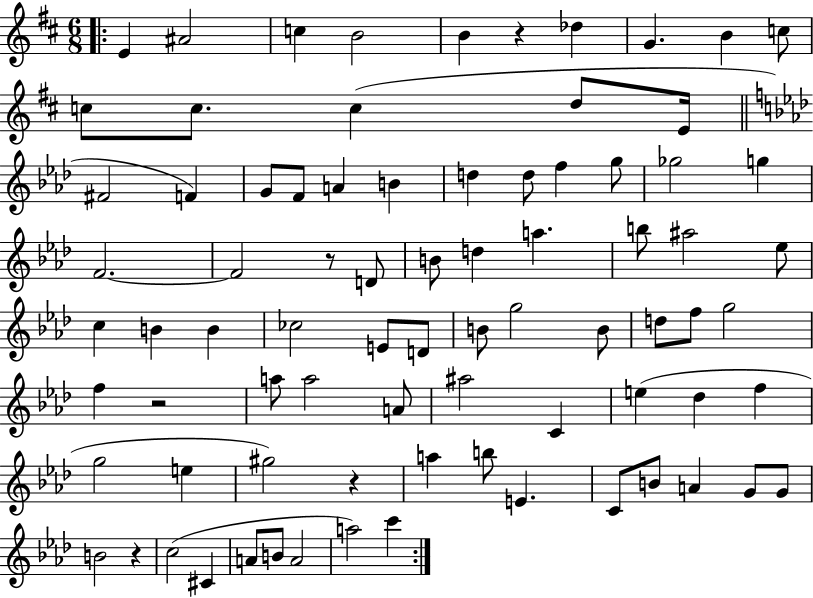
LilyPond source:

{
  \clef treble
  \numericTimeSignature
  \time 6/8
  \key d \major
  \repeat volta 2 { \bar ".|:" e'4 ais'2 | c''4 b'2 | b'4 r4 des''4 | g'4. b'4 c''8 | \break c''8 c''8. c''4( d''8 e'16 | \bar "||" \break \key aes \major fis'2 f'4) | g'8 f'8 a'4 b'4 | d''4 d''8 f''4 g''8 | ges''2 g''4 | \break f'2.~ | f'2 r8 d'8 | b'8 d''4 a''4. | b''8 ais''2 ees''8 | \break c''4 b'4 b'4 | ces''2 e'8 d'8 | b'8 g''2 b'8 | d''8 f''8 g''2 | \break f''4 r2 | a''8 a''2 a'8 | ais''2 c'4 | e''4( des''4 f''4 | \break g''2 e''4 | gis''2) r4 | a''4 b''8 e'4. | c'8 b'8 a'4 g'8 g'8 | \break b'2 r4 | c''2( cis'4 | a'8 b'8 a'2 | a''2) c'''4 | \break }
}